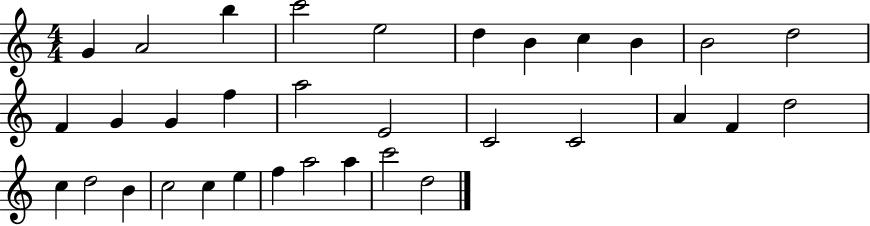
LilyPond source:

{
  \clef treble
  \numericTimeSignature
  \time 4/4
  \key c \major
  g'4 a'2 b''4 | c'''2 e''2 | d''4 b'4 c''4 b'4 | b'2 d''2 | \break f'4 g'4 g'4 f''4 | a''2 e'2 | c'2 c'2 | a'4 f'4 d''2 | \break c''4 d''2 b'4 | c''2 c''4 e''4 | f''4 a''2 a''4 | c'''2 d''2 | \break \bar "|."
}